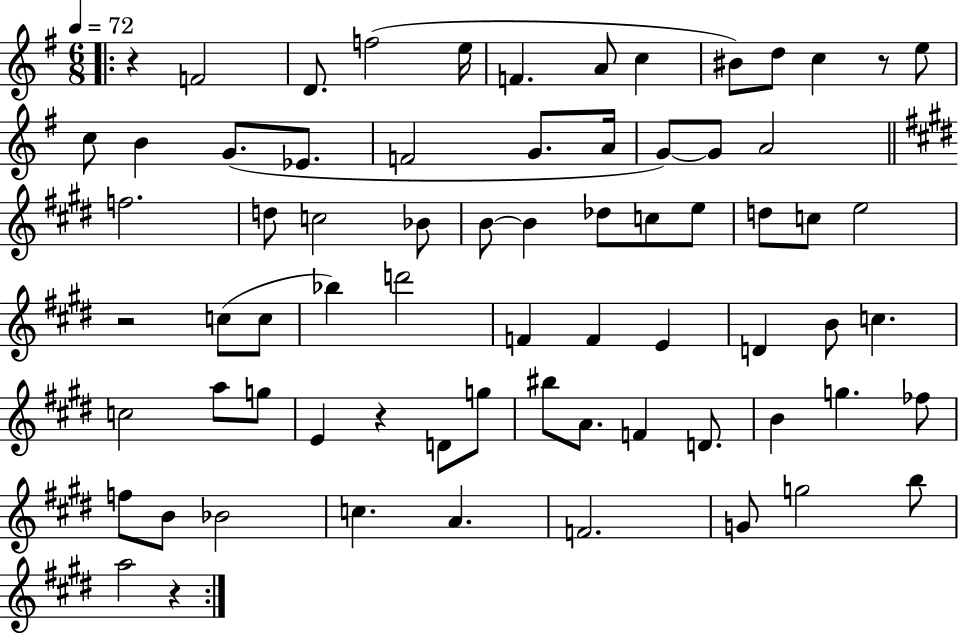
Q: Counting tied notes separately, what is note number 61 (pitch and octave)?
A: A4